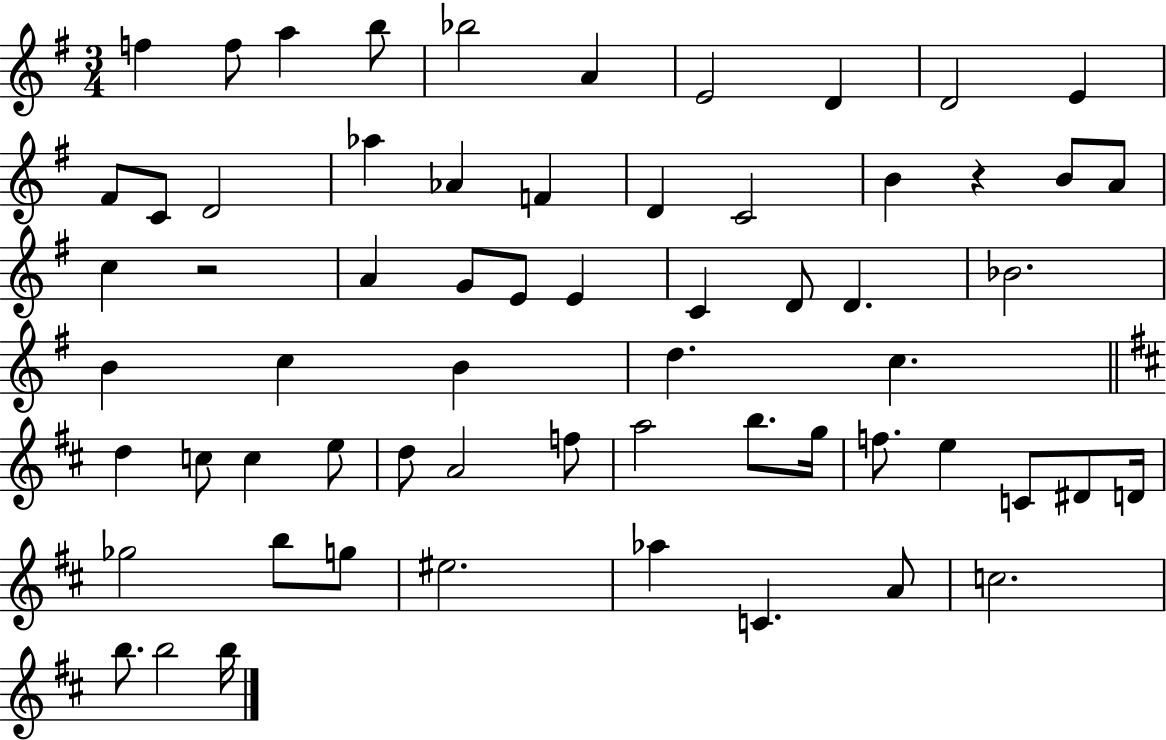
F5/q F5/e A5/q B5/e Bb5/h A4/q E4/h D4/q D4/h E4/q F#4/e C4/e D4/h Ab5/q Ab4/q F4/q D4/q C4/h B4/q R/q B4/e A4/e C5/q R/h A4/q G4/e E4/e E4/q C4/q D4/e D4/q. Bb4/h. B4/q C5/q B4/q D5/q. C5/q. D5/q C5/e C5/q E5/e D5/e A4/h F5/e A5/h B5/e. G5/s F5/e. E5/q C4/e D#4/e D4/s Gb5/h B5/e G5/e E#5/h. Ab5/q C4/q. A4/e C5/h. B5/e. B5/h B5/s